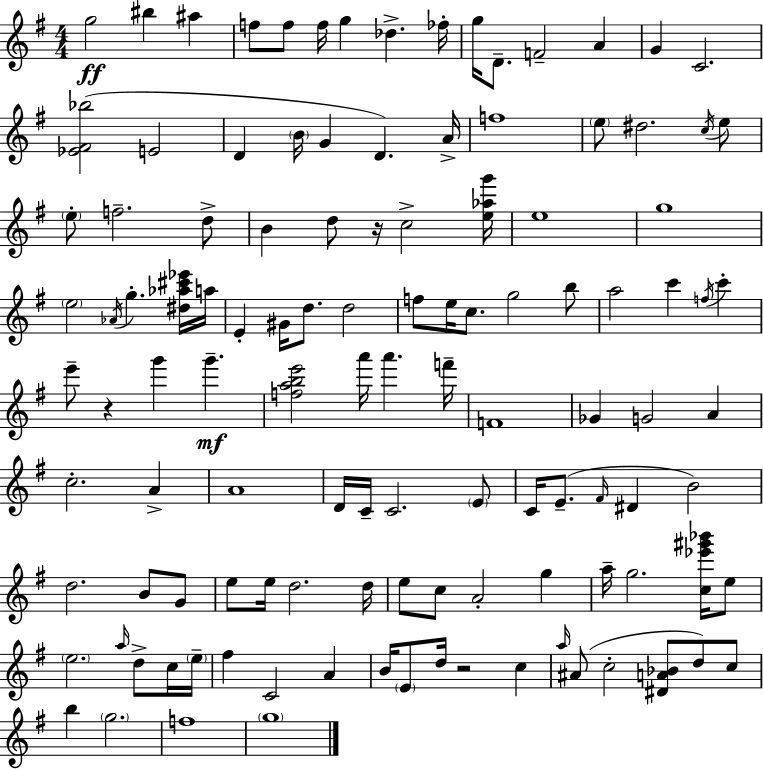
X:1
T:
M:4/4
L:1/8
K:G
!ff!g4 ^b2 ^a2 | =f =f =f/2 g2 !accent!_d3 ._f/2 | g/2 !tenuto!D3/2 !tenuto!=F4 A2 | G2 C6 |
([_EF_b]4 =E4 | D2 B/2 G2 D3) !accent!A/2 | =f8 | e ^d6 {/c/2} e |
.e !tenuto!=f6 !accent!d | B2 d z/2 !accent!c4 [e_ag']/2 | e8 | g8 |
e4 {/_A/2} .g3 [^d_a^c'_e']/2 =a/2 | .E2 ^G/2 d3/2 d4 | =f e/2 c3/2 g4 b | a4 c'2 {/=f/2} .c'2 |
!tenuto!e' z2 g'2 !mf!!tenuto!g'3 | [=fabe']4 a'/2 a'3 !tenuto!=f'/2 | =F8 | _G2 =G4 A2 |
.c6 !accent!A2 | A8 | D/2 !tenuto!C/2 C6 E | C/2 (!tenuto!E3/2 {F/2} ^D2 B4) |
d6 B G | e e/2 d6 d/2 | e c .A4 g2 | !tenuto!a/2 g6 [c_e'^g'_b']/2 =e |
e6 {a/2} !accent!d c/2 !tenuto!e/2 | f2 C4 A2 | B/2 E d/2 z4 c2 | {a/2} (^A .c4 [^D=A_B] =d) c |
b2 g6 | =f8 | g8 |]